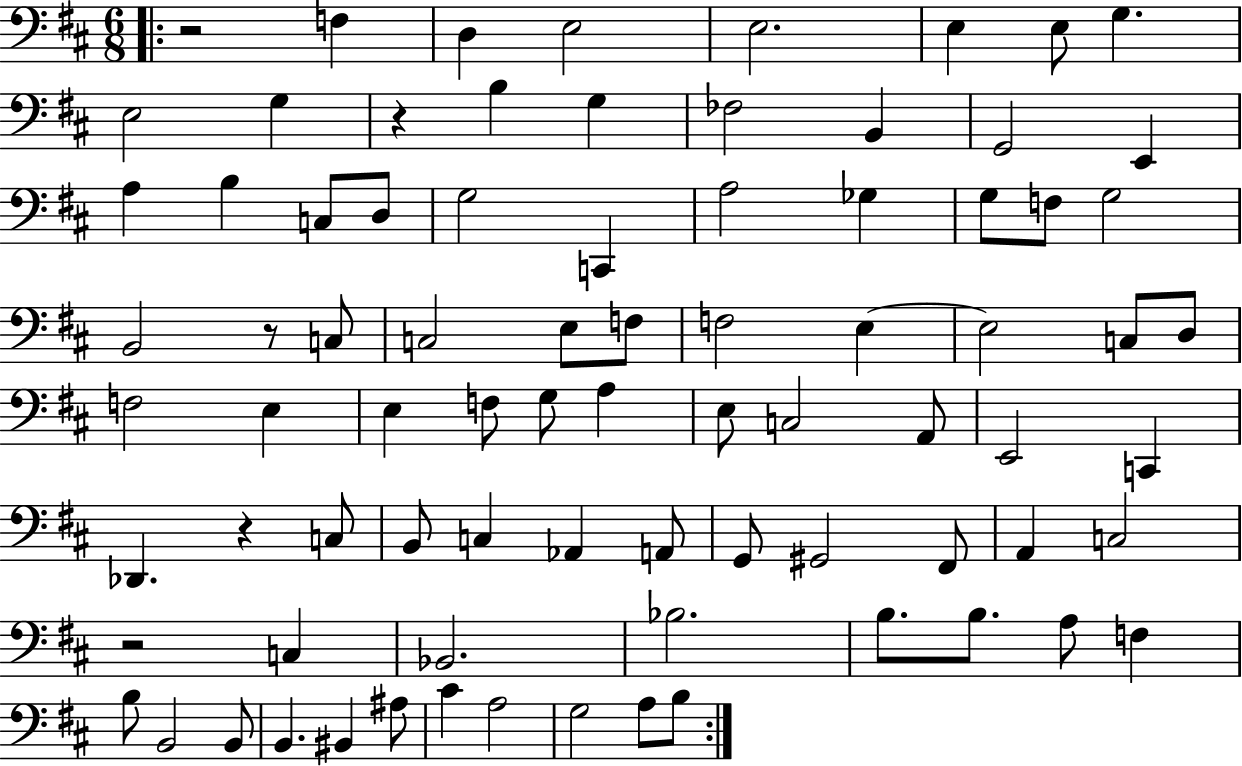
R/h F3/q D3/q E3/h E3/h. E3/q E3/e G3/q. E3/h G3/q R/q B3/q G3/q Fb3/h B2/q G2/h E2/q A3/q B3/q C3/e D3/e G3/h C2/q A3/h Gb3/q G3/e F3/e G3/h B2/h R/e C3/e C3/h E3/e F3/e F3/h E3/q E3/h C3/e D3/e F3/h E3/q E3/q F3/e G3/e A3/q E3/e C3/h A2/e E2/h C2/q Db2/q. R/q C3/e B2/e C3/q Ab2/q A2/e G2/e G#2/h F#2/e A2/q C3/h R/h C3/q Bb2/h. Bb3/h. B3/e. B3/e. A3/e F3/q B3/e B2/h B2/e B2/q. B#2/q A#3/e C#4/q A3/h G3/h A3/e B3/e